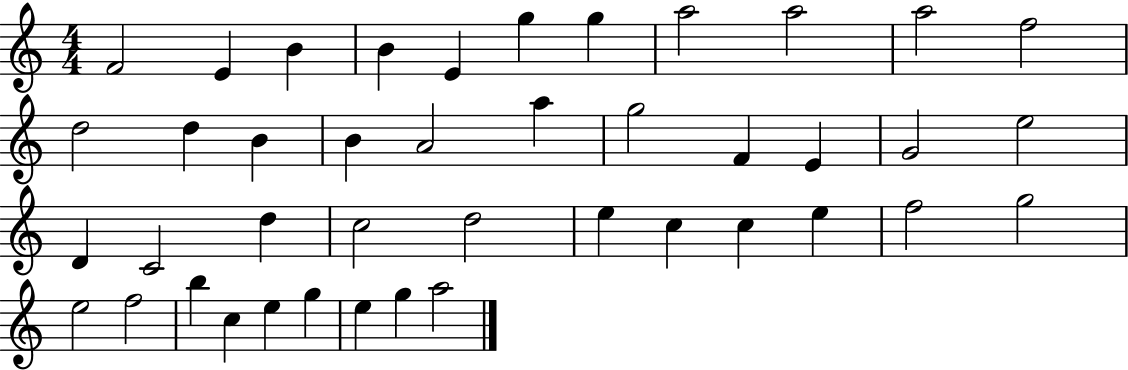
{
  \clef treble
  \numericTimeSignature
  \time 4/4
  \key c \major
  f'2 e'4 b'4 | b'4 e'4 g''4 g''4 | a''2 a''2 | a''2 f''2 | \break d''2 d''4 b'4 | b'4 a'2 a''4 | g''2 f'4 e'4 | g'2 e''2 | \break d'4 c'2 d''4 | c''2 d''2 | e''4 c''4 c''4 e''4 | f''2 g''2 | \break e''2 f''2 | b''4 c''4 e''4 g''4 | e''4 g''4 a''2 | \bar "|."
}